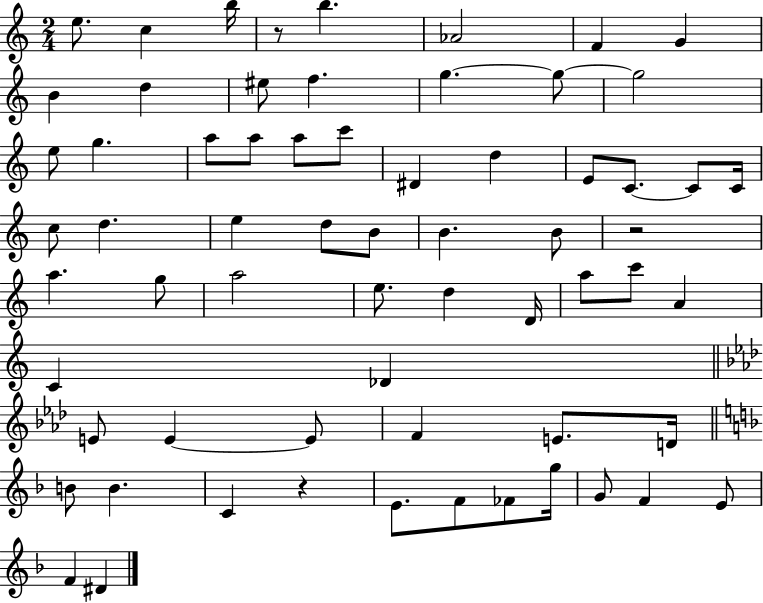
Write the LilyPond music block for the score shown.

{
  \clef treble
  \numericTimeSignature
  \time 2/4
  \key c \major
  e''8. c''4 b''16 | r8 b''4. | aes'2 | f'4 g'4 | \break b'4 d''4 | eis''8 f''4. | g''4.~ g''8~ | g''2 | \break e''8 g''4. | a''8 a''8 a''8 c'''8 | dis'4 d''4 | e'8 c'8.~ c'8 c'16 | \break c''8 d''4. | e''4 d''8 b'8 | b'4. b'8 | r2 | \break a''4. g''8 | a''2 | e''8. d''4 d'16 | a''8 c'''8 a'4 | \break c'4 des'4 | \bar "||" \break \key aes \major e'8 e'4~ e'8 | f'4 e'8. d'16 | \bar "||" \break \key f \major b'8 b'4. | c'4 r4 | e'8. f'8 fes'8 g''16 | g'8 f'4 e'8 | \break f'4 dis'4 | \bar "|."
}